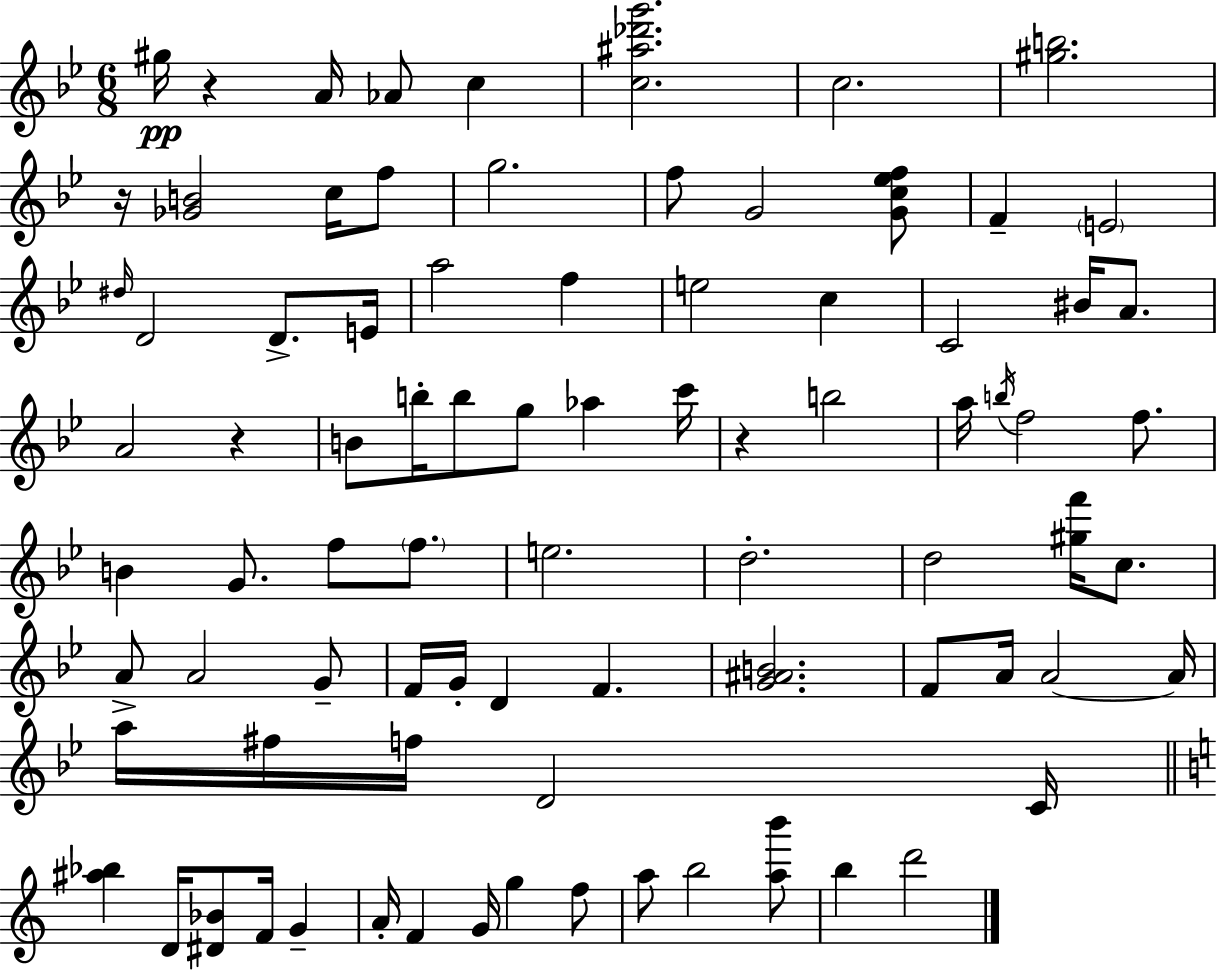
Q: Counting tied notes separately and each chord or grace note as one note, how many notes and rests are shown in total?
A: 84